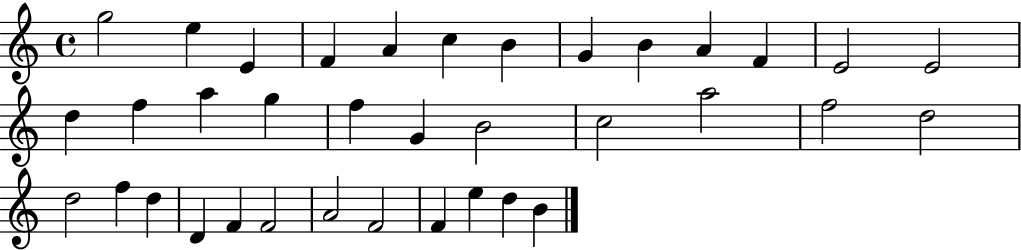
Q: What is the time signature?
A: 4/4